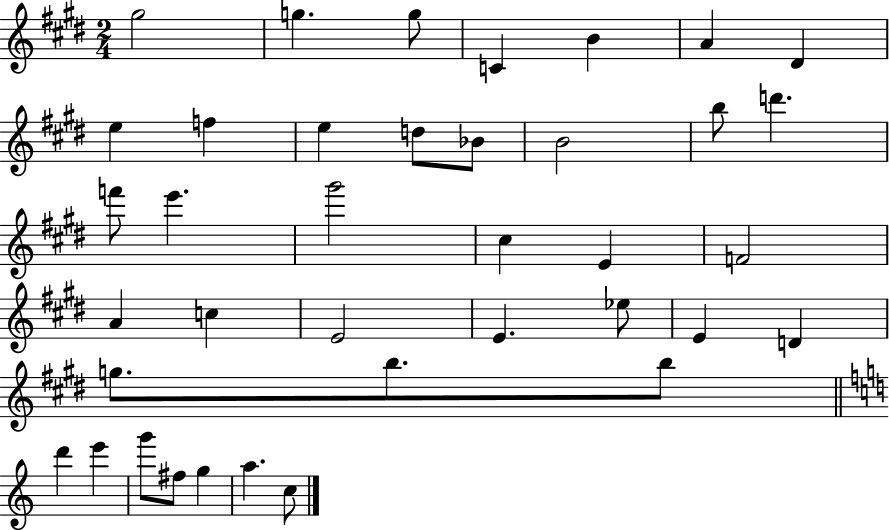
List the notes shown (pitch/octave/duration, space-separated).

G#5/h G5/q. G5/e C4/q B4/q A4/q D#4/q E5/q F5/q E5/q D5/e Bb4/e B4/h B5/e D6/q. F6/e E6/q. G#6/h C#5/q E4/q F4/h A4/q C5/q E4/h E4/q. Eb5/e E4/q D4/q G5/e. B5/e. B5/e D6/q E6/q G6/e F#5/e G5/q A5/q. C5/e